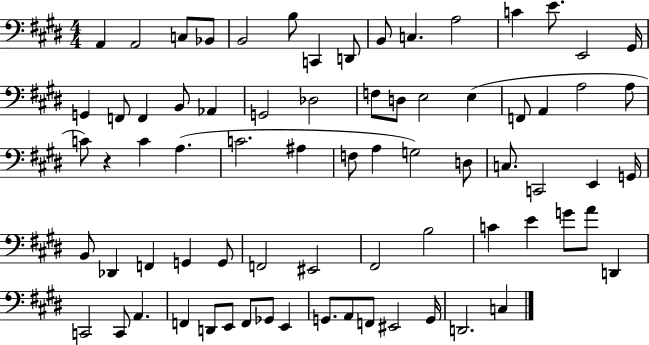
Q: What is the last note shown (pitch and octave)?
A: C3